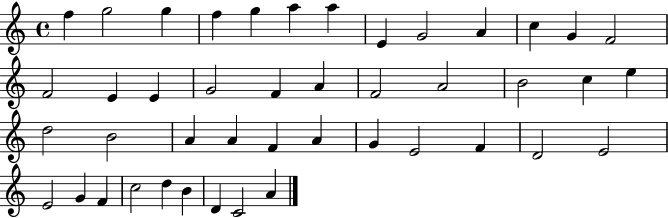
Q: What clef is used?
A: treble